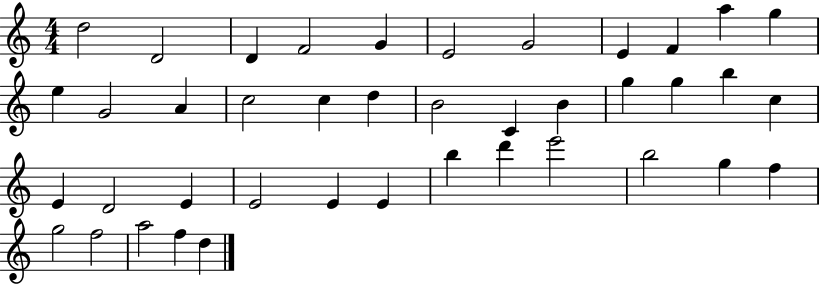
{
  \clef treble
  \numericTimeSignature
  \time 4/4
  \key c \major
  d''2 d'2 | d'4 f'2 g'4 | e'2 g'2 | e'4 f'4 a''4 g''4 | \break e''4 g'2 a'4 | c''2 c''4 d''4 | b'2 c'4 b'4 | g''4 g''4 b''4 c''4 | \break e'4 d'2 e'4 | e'2 e'4 e'4 | b''4 d'''4 e'''2 | b''2 g''4 f''4 | \break g''2 f''2 | a''2 f''4 d''4 | \bar "|."
}